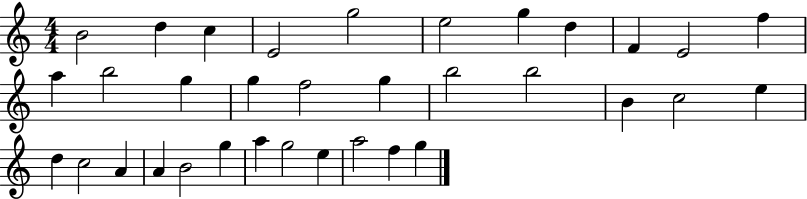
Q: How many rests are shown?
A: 0